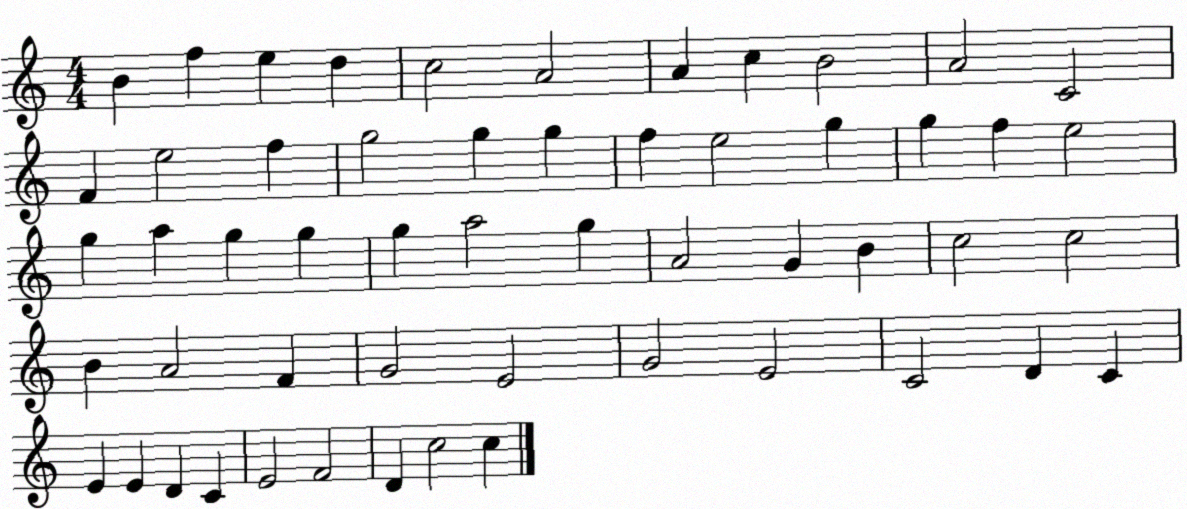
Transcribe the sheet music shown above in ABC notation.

X:1
T:
M:4/4
L:1/8
K:C
B2 f2 e2 d2 | c4 A4 | A2 c2 B4 | A4 C4 |
F2 e4 f2 | g4 g2 g2 | f2 e4 g2 | g2 f2 e4 |
g2 a2 g2 g2 | g2 a4 g2 | A4 G2 B2 | c4 c4 |
B2 A4 F2 | G4 E4 | G4 E4 | C4 D2 C2 |
E2 E2 D2 C2 | E4 F4 | D2 c4 c2 |]